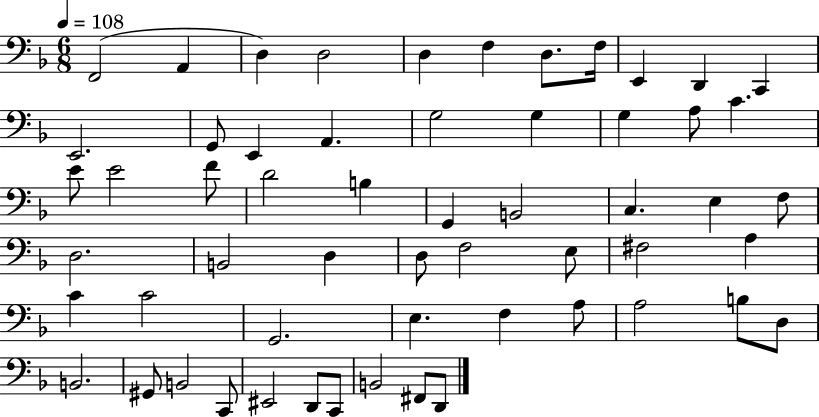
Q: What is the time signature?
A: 6/8